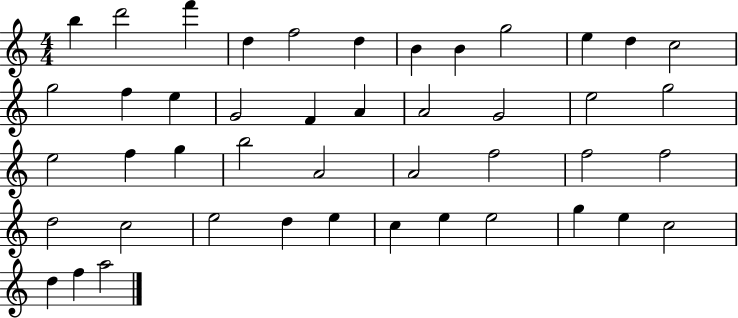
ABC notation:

X:1
T:
M:4/4
L:1/8
K:C
b2 d'4 f'2 | d2 f4 d2 | B2 B2 g4 | e2 d2 c4 |
g4 f2 e2 | G4 F2 A2 | A4 G4 | e4 g4 |
e4 f2 g2 | b4 A4 | A4 f4 | f4 f4 |
d4 c4 | e4 d2 e2 | c2 e2 e4 | g2 e2 c4 |
d2 f2 a4 |]